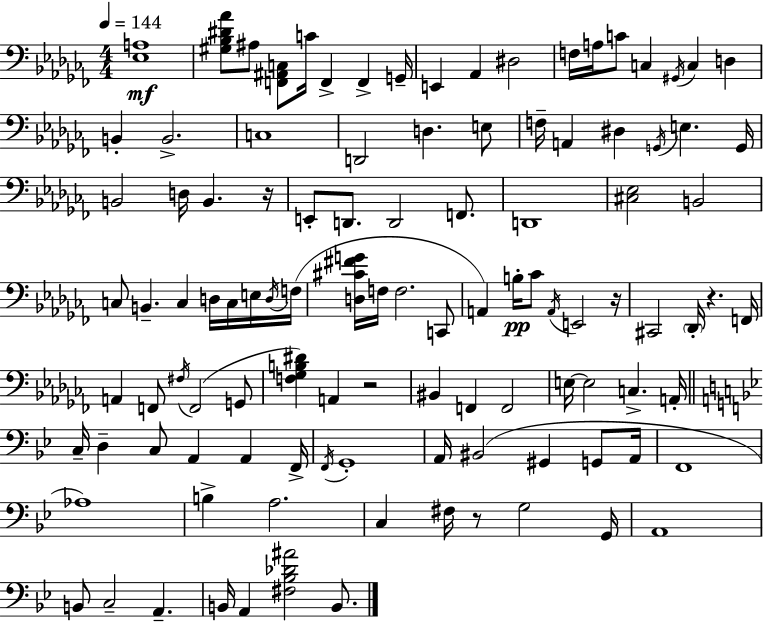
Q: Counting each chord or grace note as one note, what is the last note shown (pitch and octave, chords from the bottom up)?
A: B2